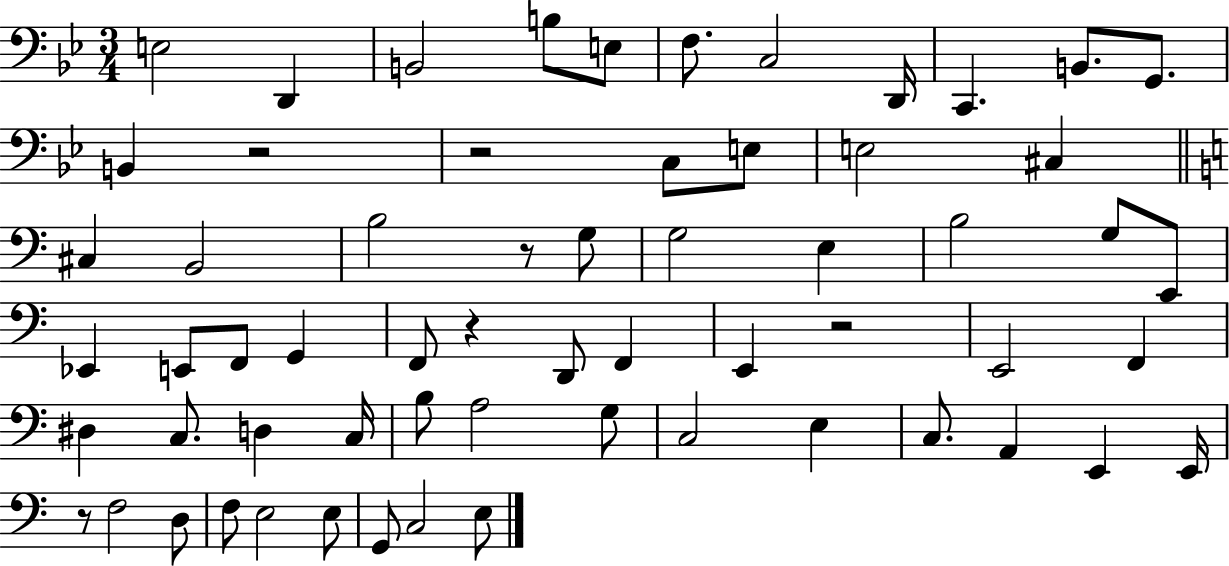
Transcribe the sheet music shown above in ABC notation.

X:1
T:
M:3/4
L:1/8
K:Bb clef=bass
=E,4 D,,2 | =B,,4 =B, =E, | F,3/2 C,4 D,,/2 | C,,3 =B,,3/2 G,,3/2 |
=B,,2 z4 | z4 C, =E, | =E,4 ^C,2 ||
K:Am clef=bass
^C,2 B,,4 | B,4 z G, | G,4 E,2 | B,4 G, E,, |
_E,,2 =E,, F,, G,,2 | F,, z2 D,, F,,2 | E,,2 z4 | E,,4 F,,2 |
^D,2 C,3/2 =D,2 C,/2 | B, A,4 G, | C,4 E,2 | C,3/2 A,,2 E,,2 E,,/2 |
z F,4 D, | F, E,4 E, | G,, C,4 E, |]